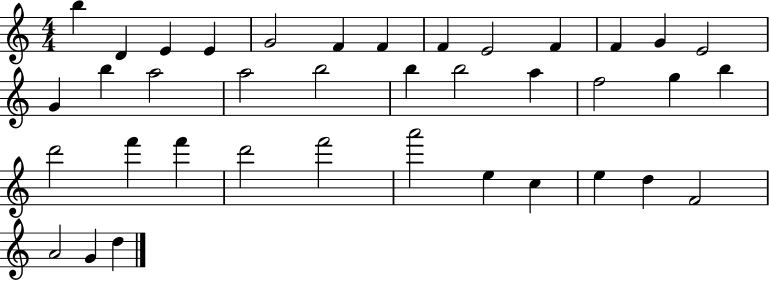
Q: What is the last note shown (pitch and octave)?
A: D5